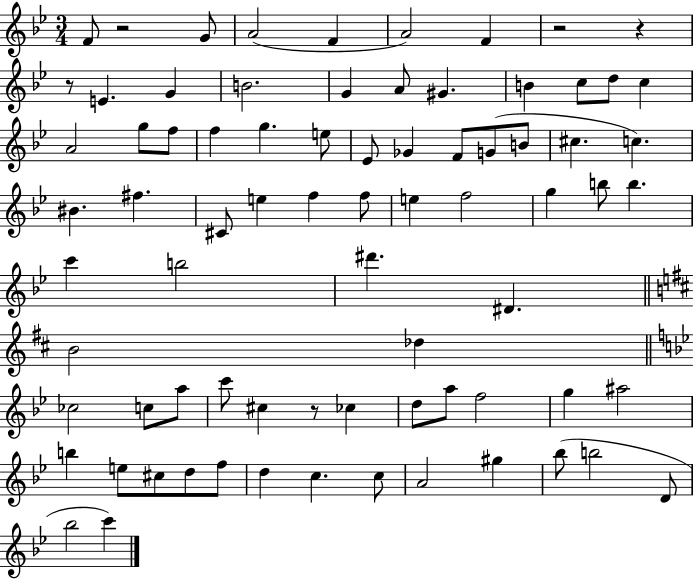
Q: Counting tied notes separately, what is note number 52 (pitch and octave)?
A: Cb5